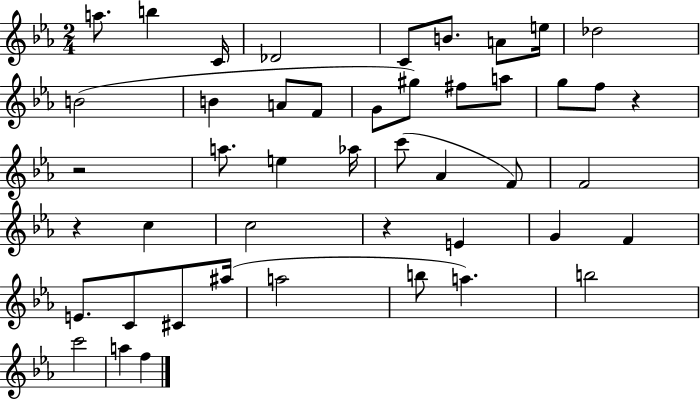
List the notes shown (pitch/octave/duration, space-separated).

A5/e. B5/q C4/s Db4/h C4/e B4/e. A4/e E5/s Db5/h B4/h B4/q A4/e F4/e G4/e G#5/e F#5/e A5/e G5/e F5/e R/q R/h A5/e. E5/q Ab5/s C6/e Ab4/q F4/e F4/h R/q C5/q C5/h R/q E4/q G4/q F4/q E4/e. C4/e C#4/e A#5/s A5/h B5/e A5/q. B5/h C6/h A5/q F5/q